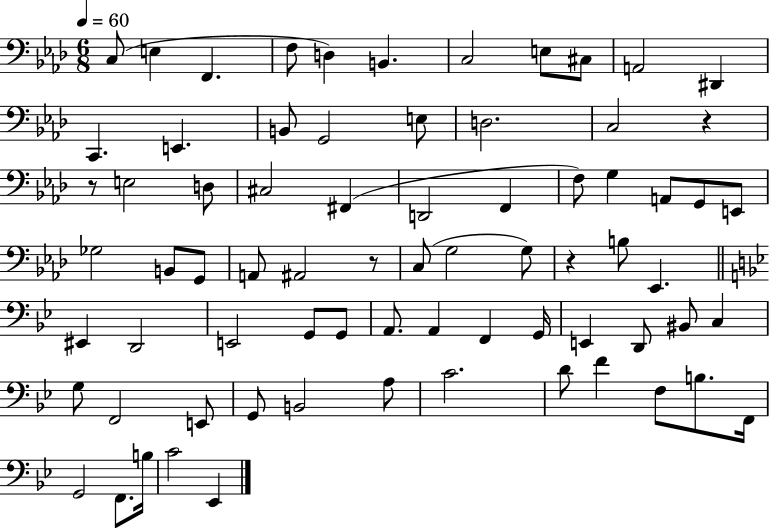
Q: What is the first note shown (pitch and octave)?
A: C3